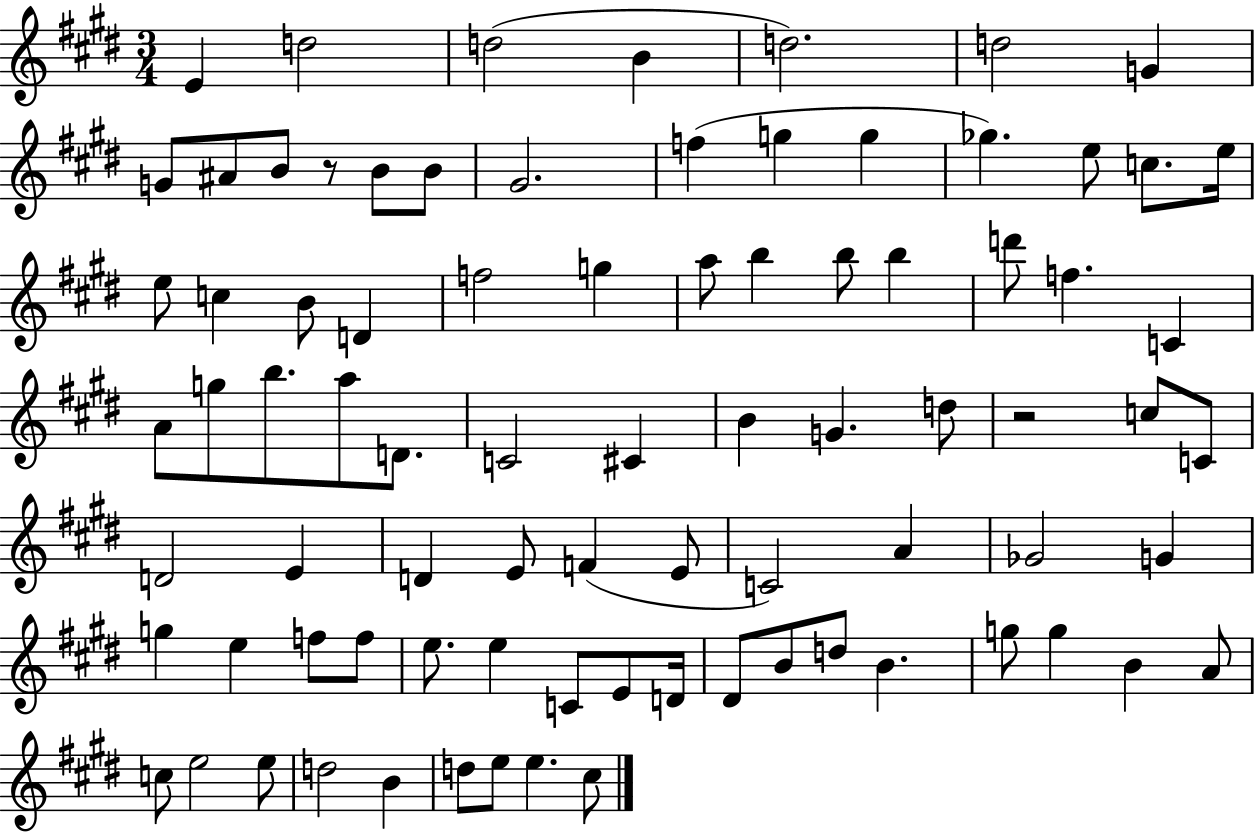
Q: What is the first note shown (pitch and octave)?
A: E4